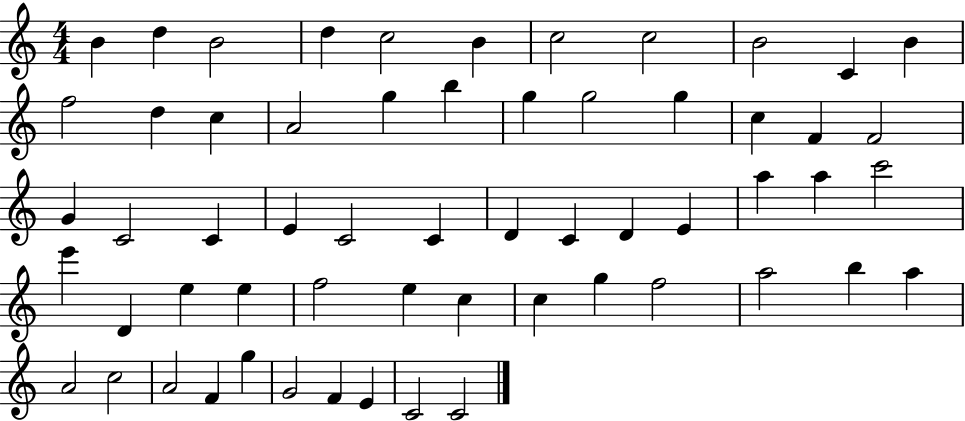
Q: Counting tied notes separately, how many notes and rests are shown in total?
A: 59